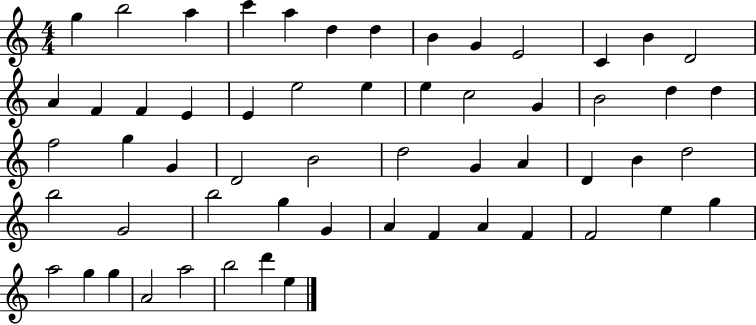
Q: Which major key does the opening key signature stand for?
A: C major